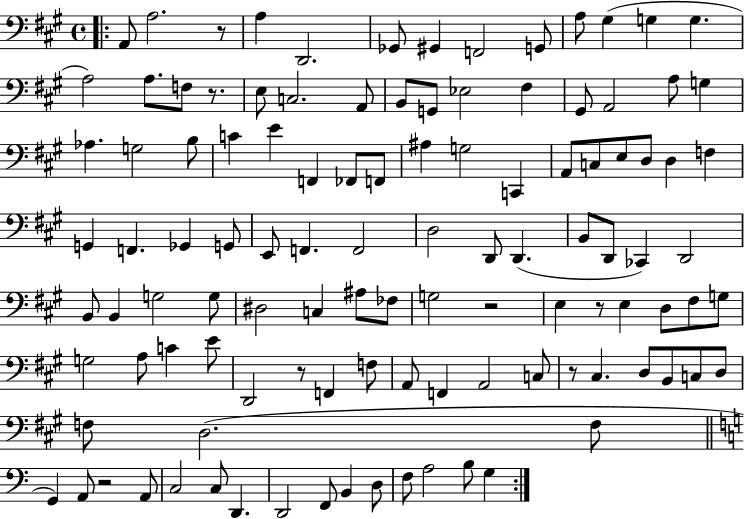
X:1
T:
M:C
L:1/8
K:A clef=bass
|: A,, A,6 z | A,2 D,,6 | _G,, ^G,,2 =F,,4 =G,, | A, (G,2 =G,2 =G,3 |
A,4) A,3/2 =F, z3/2 | E, =C,6 A,, | B,, =G,, _E,4 F,2 | G,, A,,4 A, =G,2 |
_A,3 =G,4 B, | =C2 E2 =F,,2 _F,, =F,, | ^A,2 =G,4 =C,,2 | A,, =C, E, D, D,2 =F,2 |
=G,,2 =F,,3 _G,,2 =G,, | E,, =F,,3 =F,,4 | D,4 D,, (D,,3 | B,, D,, _C,,2) D,,4 |
B,, B,,2 =G,4 =G, | ^D,4 =C,2 ^A, _F, | =G,4 z4 | E,2 z E,2 D, F, =G, |
=G,4 A, =C2 E | D,,4 z =F,,2 =F, | A,, =F,,2 A,,4 =C, | z C,3 D, B,, =C, D, |
=F, (D,6 =F, ||
K:Am clef=bass
G,,2) A,, z4 A,, | C,4 C, D,,3 | D,,4 F,, B,,2 D, | F, A,4 B, G,2 :|